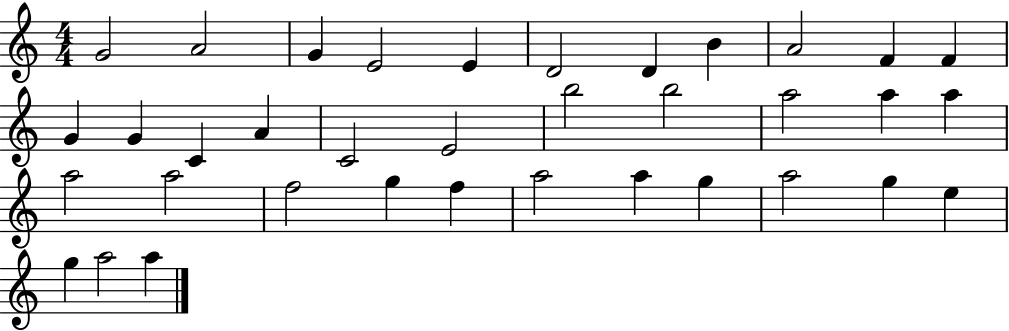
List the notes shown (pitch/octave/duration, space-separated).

G4/h A4/h G4/q E4/h E4/q D4/h D4/q B4/q A4/h F4/q F4/q G4/q G4/q C4/q A4/q C4/h E4/h B5/h B5/h A5/h A5/q A5/q A5/h A5/h F5/h G5/q F5/q A5/h A5/q G5/q A5/h G5/q E5/q G5/q A5/h A5/q